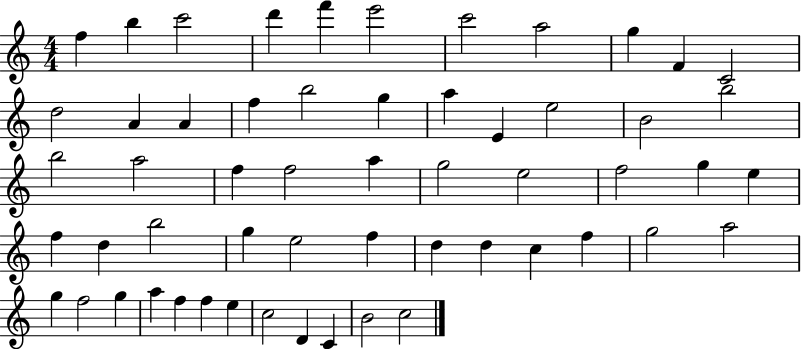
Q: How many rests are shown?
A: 0